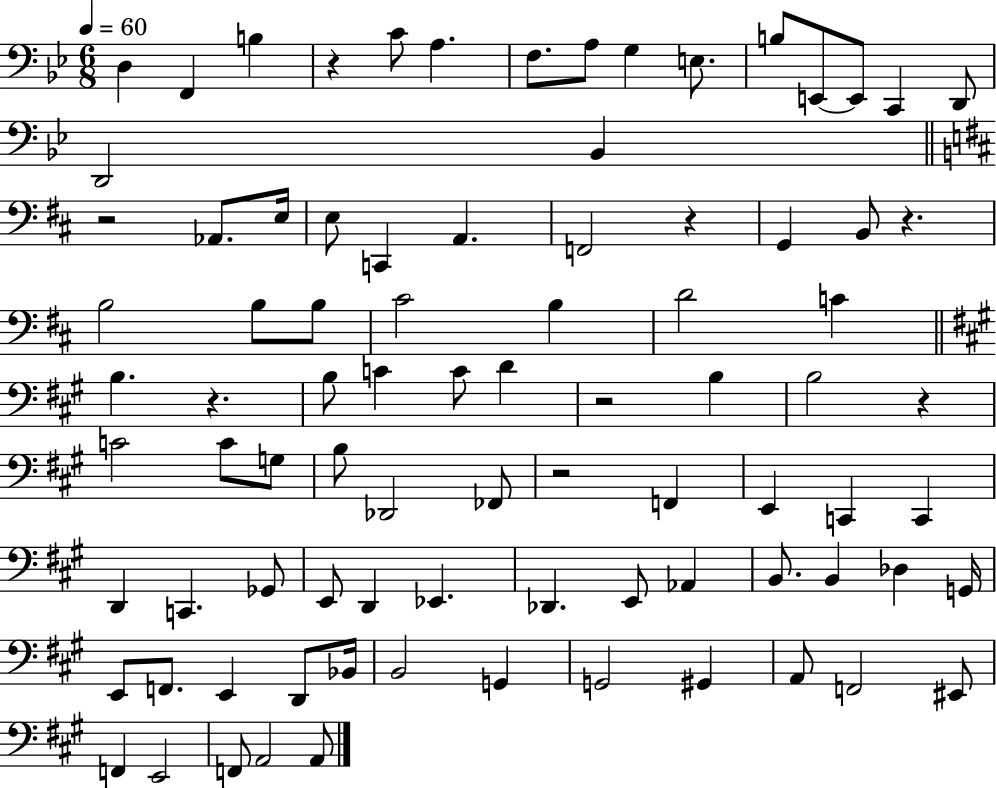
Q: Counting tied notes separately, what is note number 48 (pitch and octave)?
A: C2